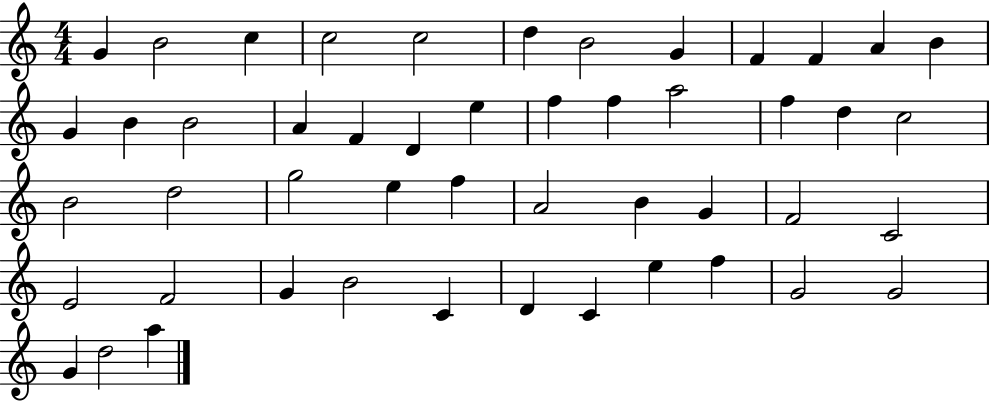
{
  \clef treble
  \numericTimeSignature
  \time 4/4
  \key c \major
  g'4 b'2 c''4 | c''2 c''2 | d''4 b'2 g'4 | f'4 f'4 a'4 b'4 | \break g'4 b'4 b'2 | a'4 f'4 d'4 e''4 | f''4 f''4 a''2 | f''4 d''4 c''2 | \break b'2 d''2 | g''2 e''4 f''4 | a'2 b'4 g'4 | f'2 c'2 | \break e'2 f'2 | g'4 b'2 c'4 | d'4 c'4 e''4 f''4 | g'2 g'2 | \break g'4 d''2 a''4 | \bar "|."
}